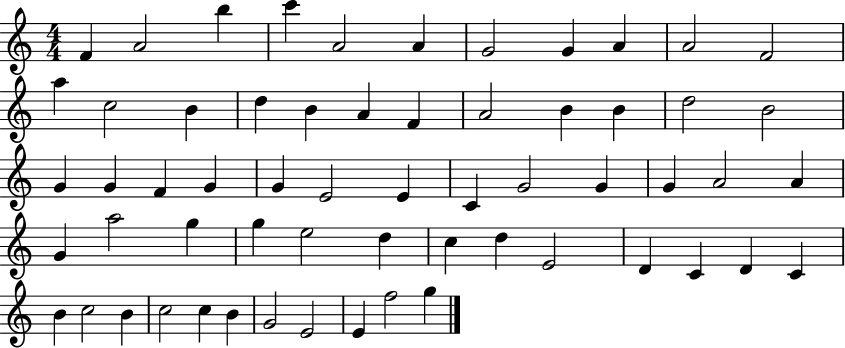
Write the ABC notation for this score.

X:1
T:
M:4/4
L:1/8
K:C
F2 A4 b2 | c'2 A4 A2 | G4 G2 A2 | A4 F4 |
a2 c4 B2 | d2 B2 A2 F2 | A4 B2 B2 | d4 B4 |
G2 G2 F2 G2 | G2 E4 E2 | C2 G4 G2 | G2 A4 A2 |
G2 a4 g2 | g2 e4 d2 | c2 d2 E4 | D2 C2 D2 C2 |
B2 c4 B2 | c4 c2 B2 | G4 E4 | E2 f4 g2 |]